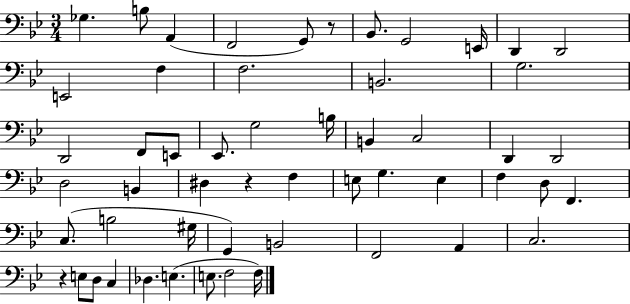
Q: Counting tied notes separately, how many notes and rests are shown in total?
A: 54